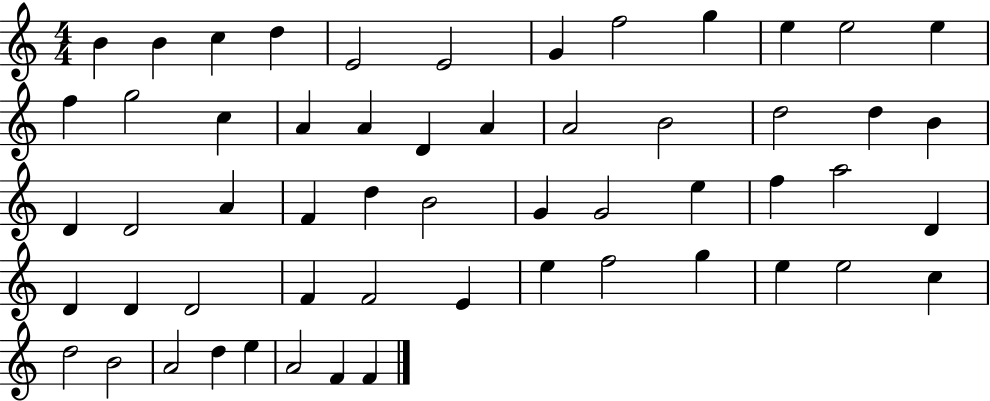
B4/q B4/q C5/q D5/q E4/h E4/h G4/q F5/h G5/q E5/q E5/h E5/q F5/q G5/h C5/q A4/q A4/q D4/q A4/q A4/h B4/h D5/h D5/q B4/q D4/q D4/h A4/q F4/q D5/q B4/h G4/q G4/h E5/q F5/q A5/h D4/q D4/q D4/q D4/h F4/q F4/h E4/q E5/q F5/h G5/q E5/q E5/h C5/q D5/h B4/h A4/h D5/q E5/q A4/h F4/q F4/q